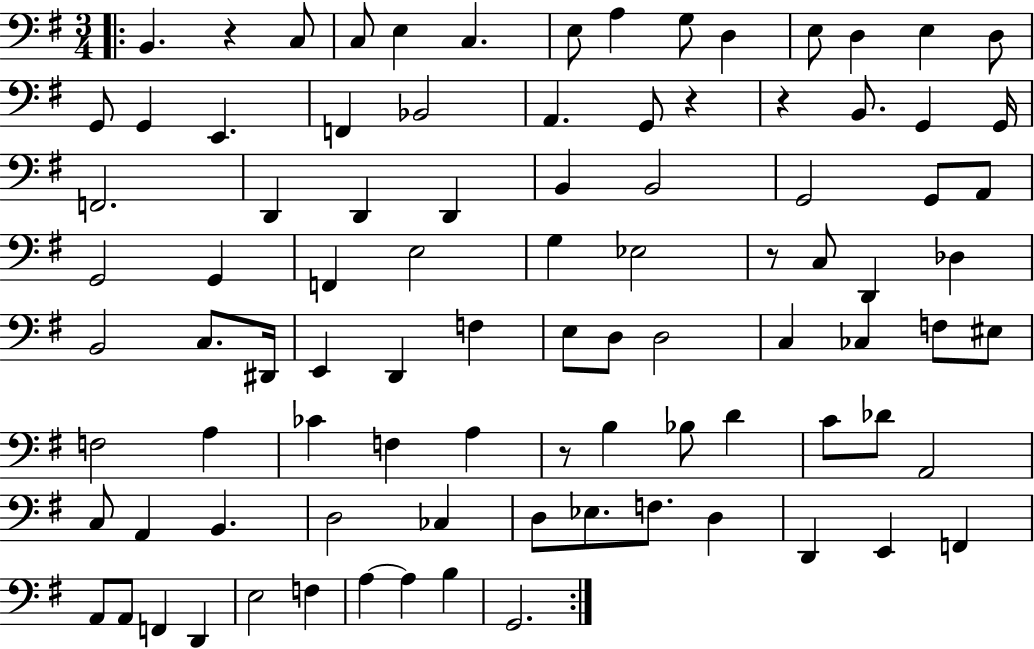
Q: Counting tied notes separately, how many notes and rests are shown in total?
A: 92